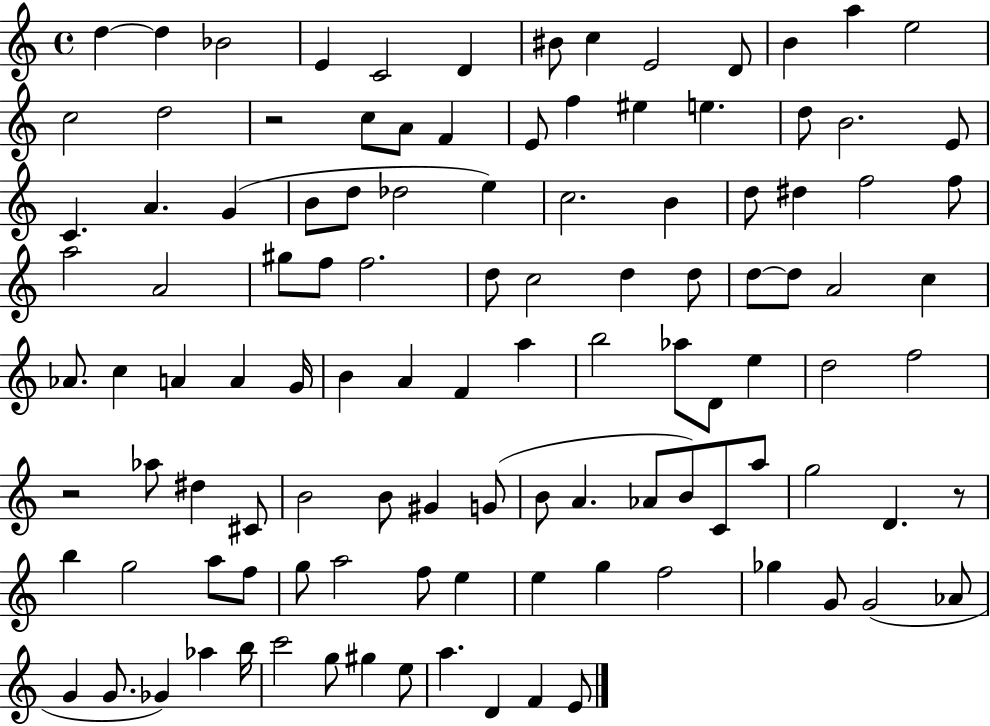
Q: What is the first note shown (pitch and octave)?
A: D5